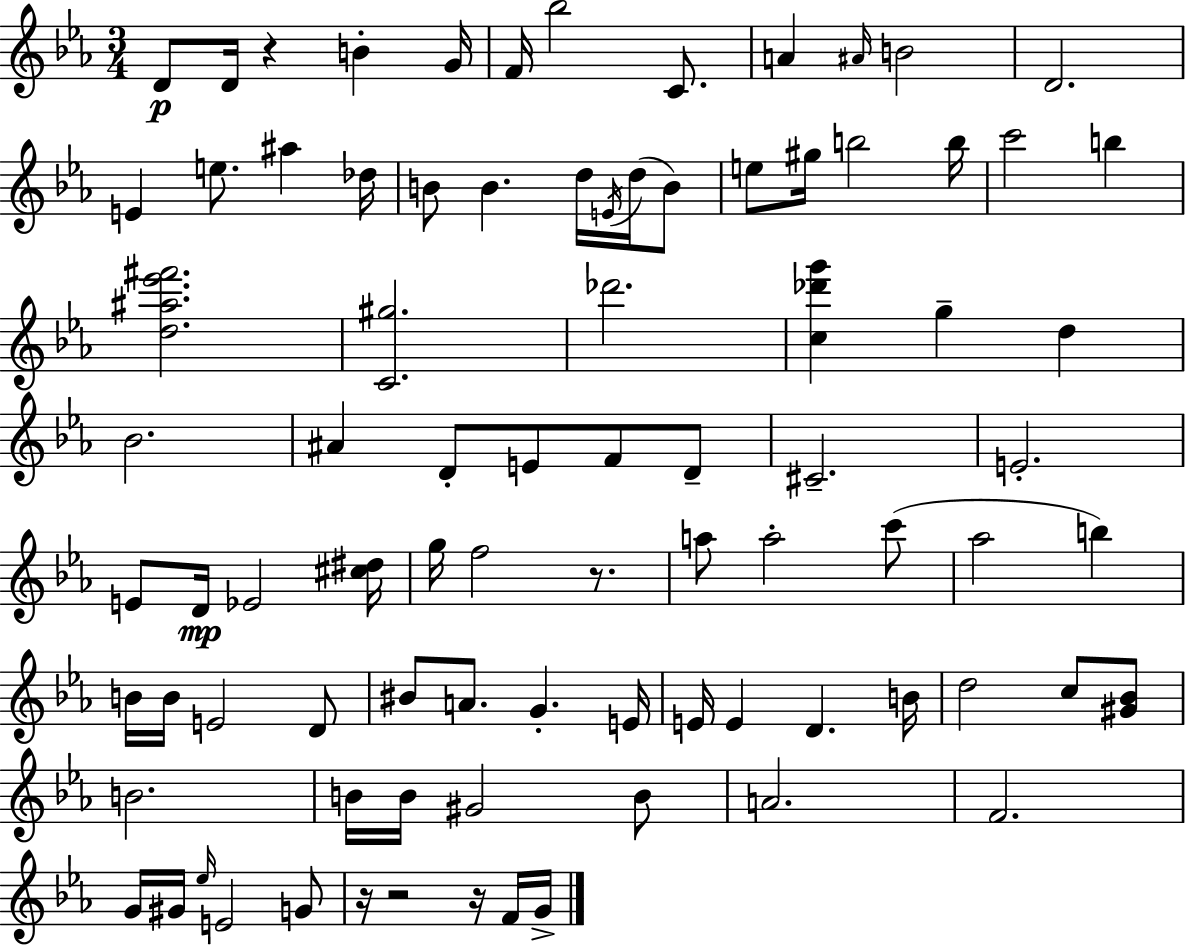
D4/e D4/s R/q B4/q G4/s F4/s Bb5/h C4/e. A4/q {A#4/s} B4/h D4/h. E4/q E5/e. A#5/q Db5/s B4/e B4/q. D5/s {E4/s} D5/s B4/e E5/e G#5/s B5/h B5/s C6/h B5/q [D5,A#5,Eb6,F#6]/h. [C4,G#5]/h. Db6/h. [C5,Db6,G6]/q G5/q D5/q Bb4/h. A#4/q D4/e E4/e F4/e D4/e C#4/h. E4/h. E4/e D4/s Eb4/h [C#5,D#5]/s G5/s F5/h R/e. A5/e A5/h C6/e Ab5/h B5/q B4/s B4/s E4/h D4/e B#4/e A4/e. G4/q. E4/s E4/s E4/q D4/q. B4/s D5/h C5/e [G#4,Bb4]/e B4/h. B4/s B4/s G#4/h B4/e A4/h. F4/h. G4/s G#4/s {Eb5/s} E4/h G4/e R/s R/h R/s F4/s G4/s